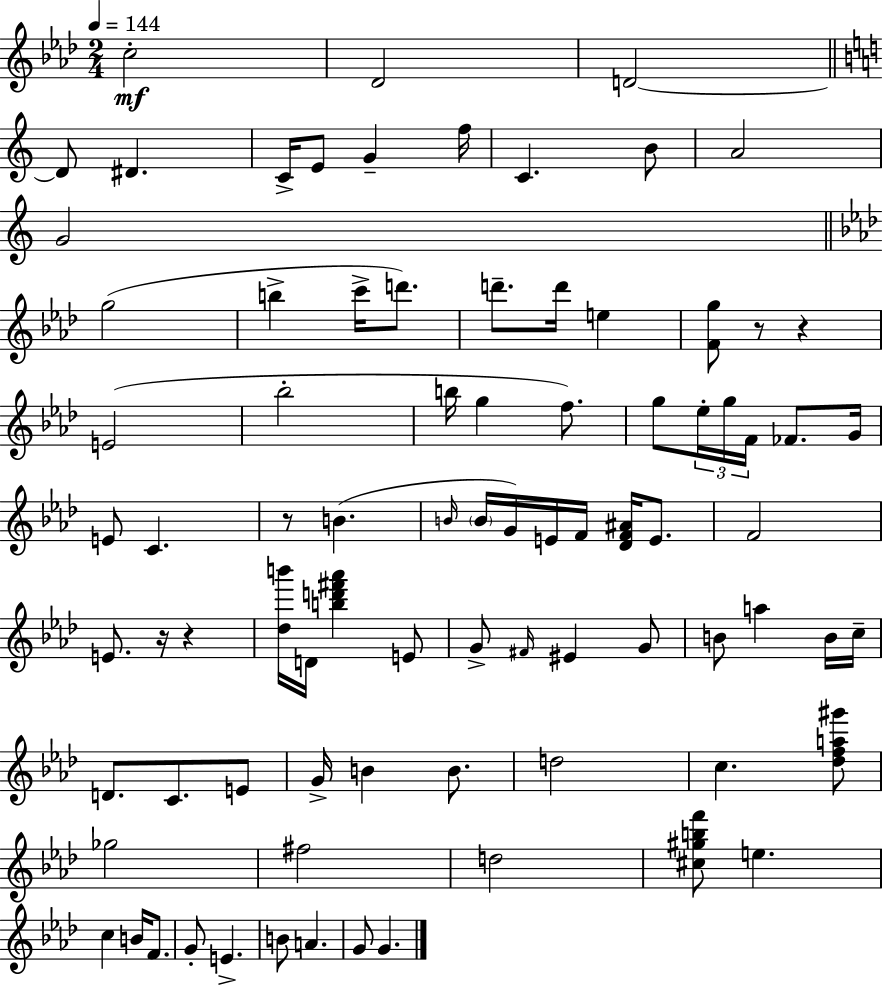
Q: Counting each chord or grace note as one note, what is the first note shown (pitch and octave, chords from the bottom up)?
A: C5